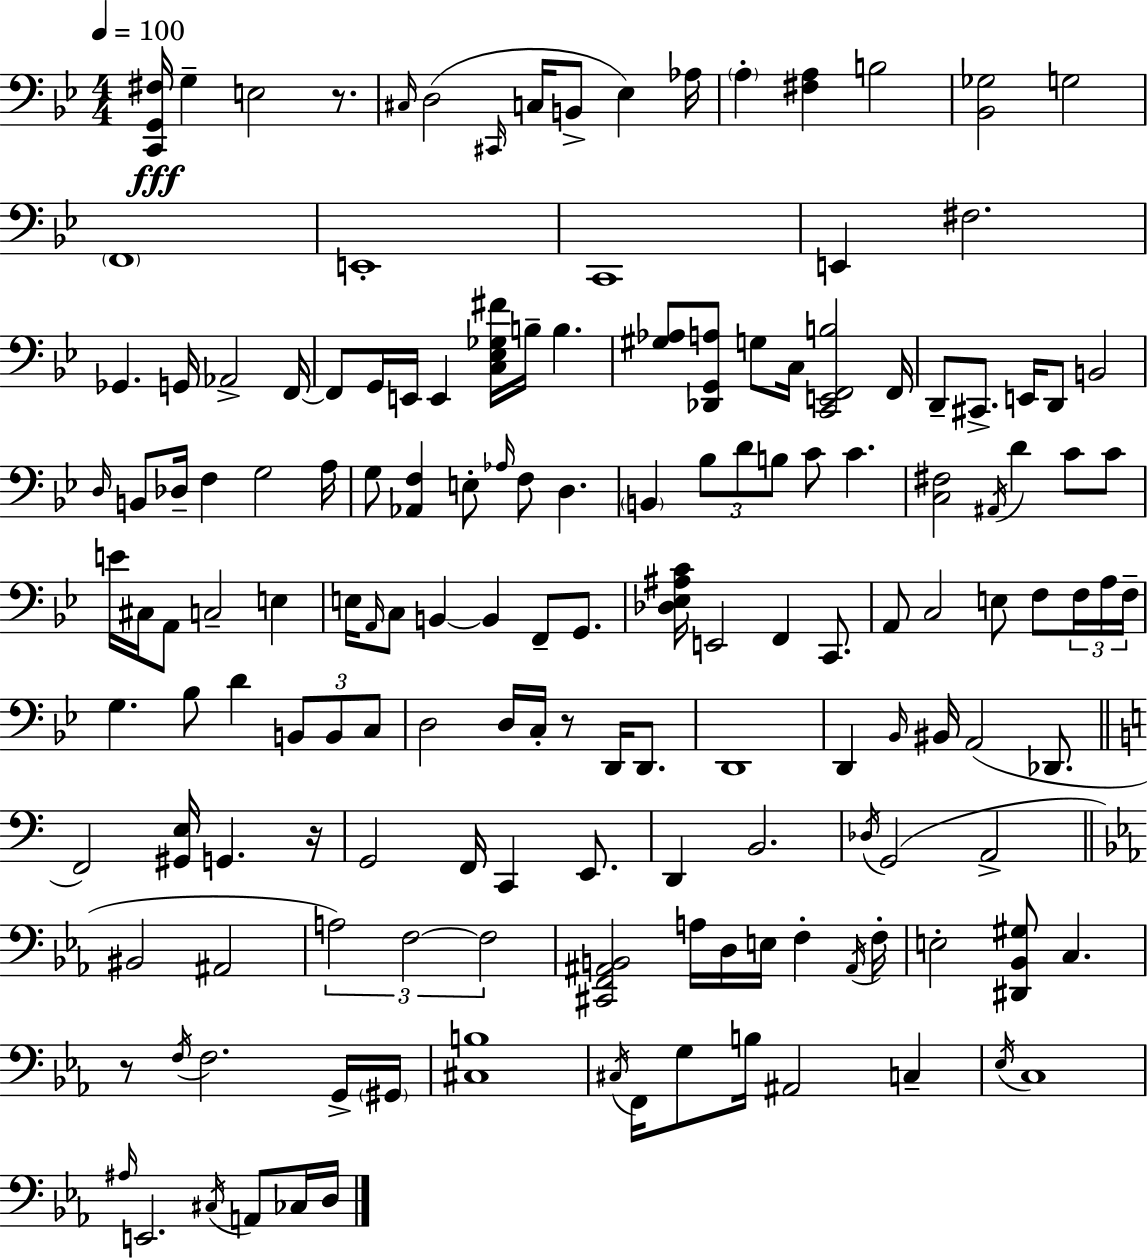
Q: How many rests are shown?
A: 4